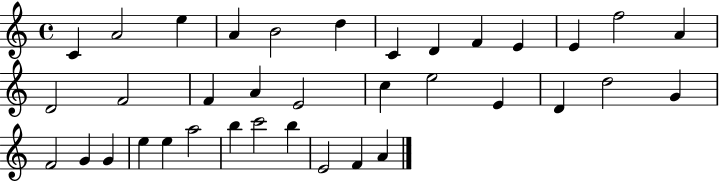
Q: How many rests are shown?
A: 0